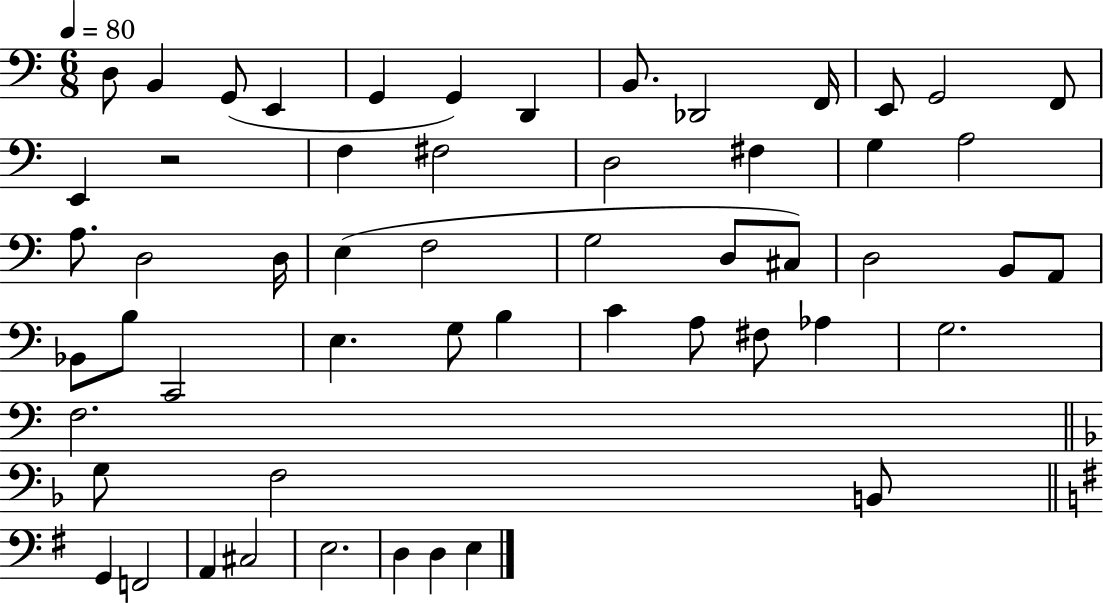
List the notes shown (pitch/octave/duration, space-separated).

D3/e B2/q G2/e E2/q G2/q G2/q D2/q B2/e. Db2/h F2/s E2/e G2/h F2/e E2/q R/h F3/q F#3/h D3/h F#3/q G3/q A3/h A3/e. D3/h D3/s E3/q F3/h G3/h D3/e C#3/e D3/h B2/e A2/e Bb2/e B3/e C2/h E3/q. G3/e B3/q C4/q A3/e F#3/e Ab3/q G3/h. F3/h. G3/e F3/h B2/e G2/q F2/h A2/q C#3/h E3/h. D3/q D3/q E3/q